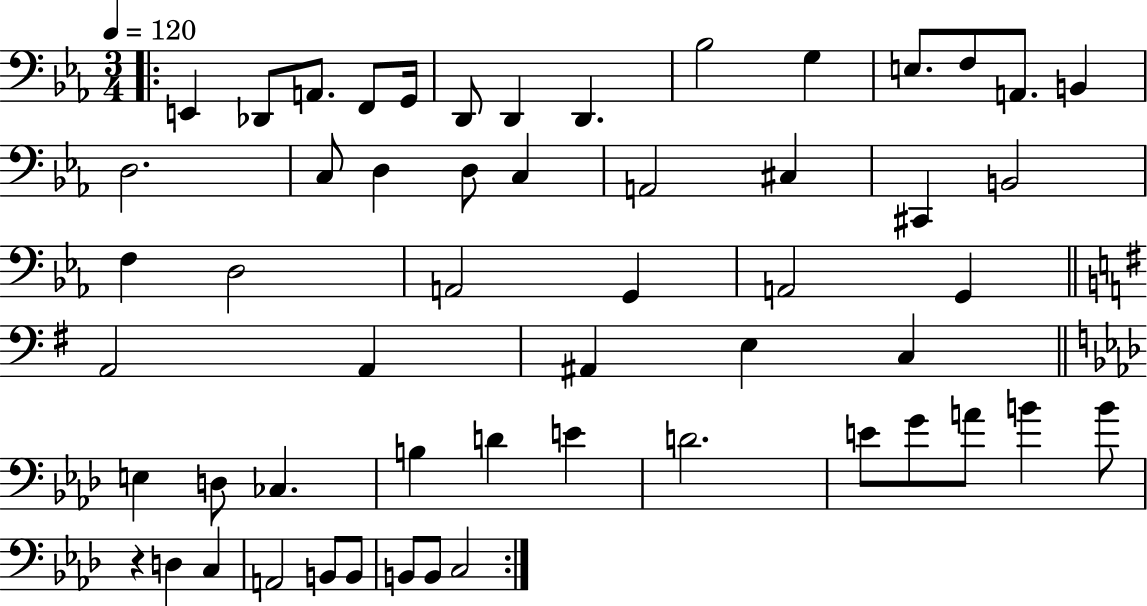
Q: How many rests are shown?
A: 1